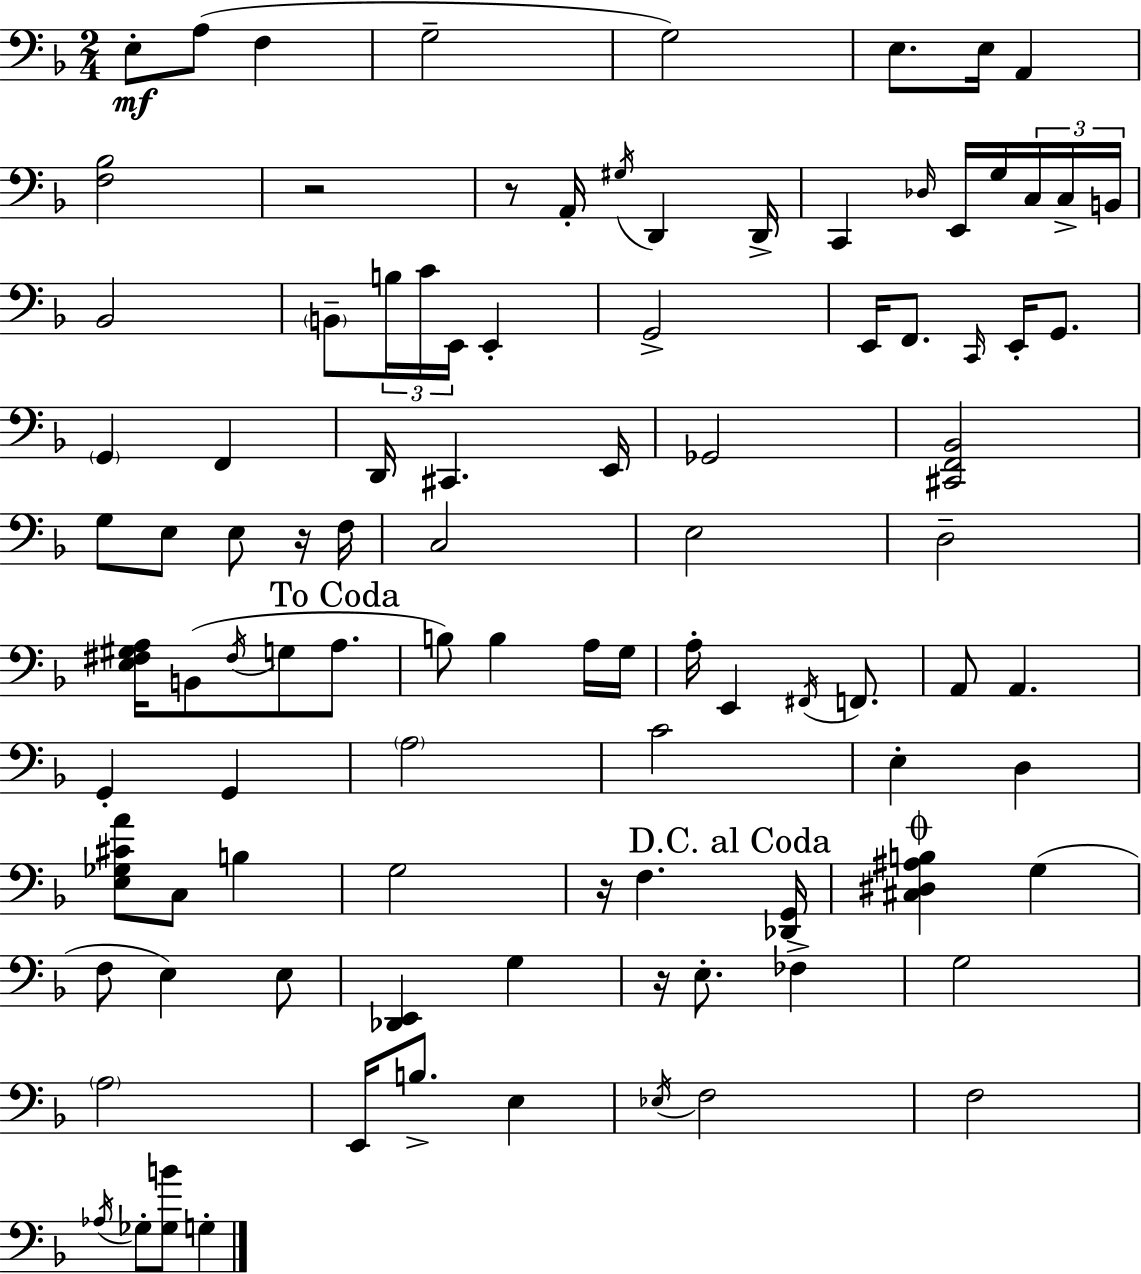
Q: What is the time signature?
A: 2/4